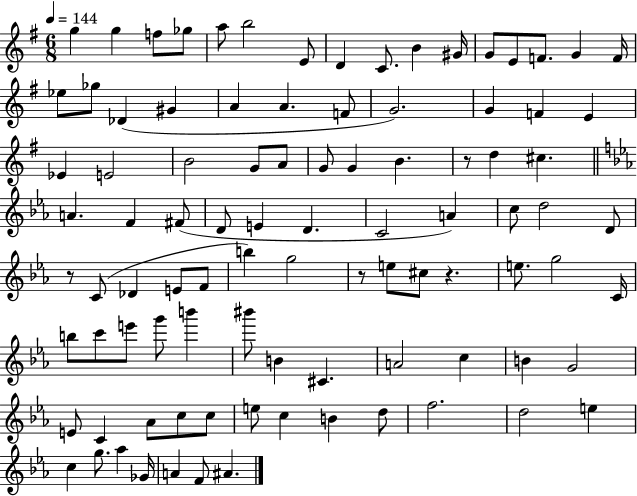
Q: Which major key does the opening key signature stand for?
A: G major